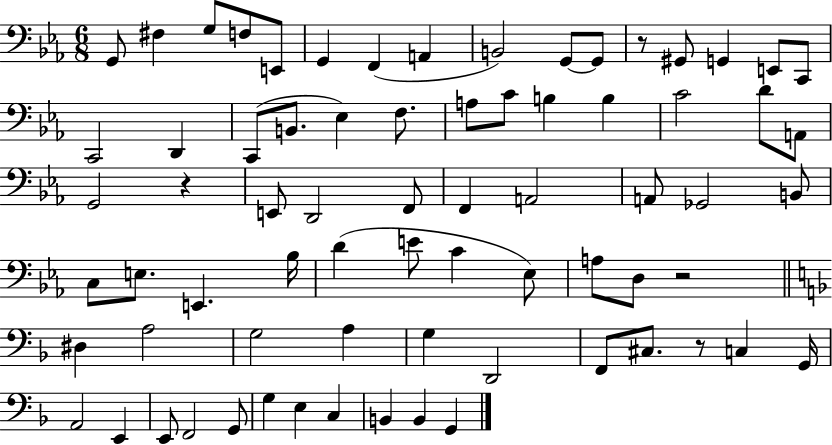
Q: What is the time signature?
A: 6/8